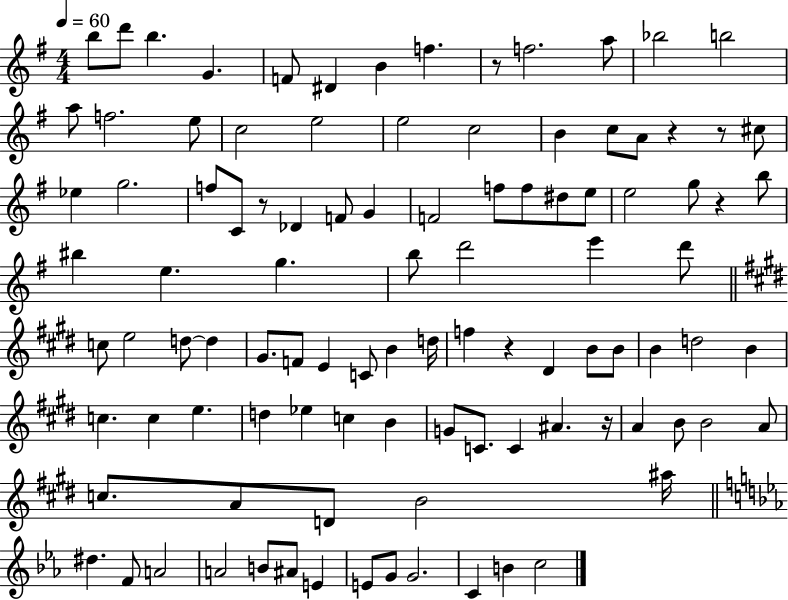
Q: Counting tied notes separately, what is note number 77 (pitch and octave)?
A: A4